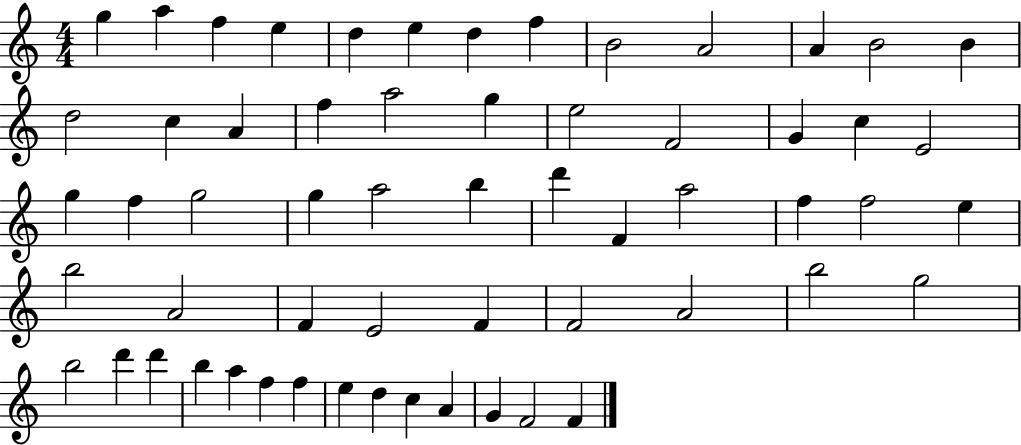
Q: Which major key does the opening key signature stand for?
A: C major